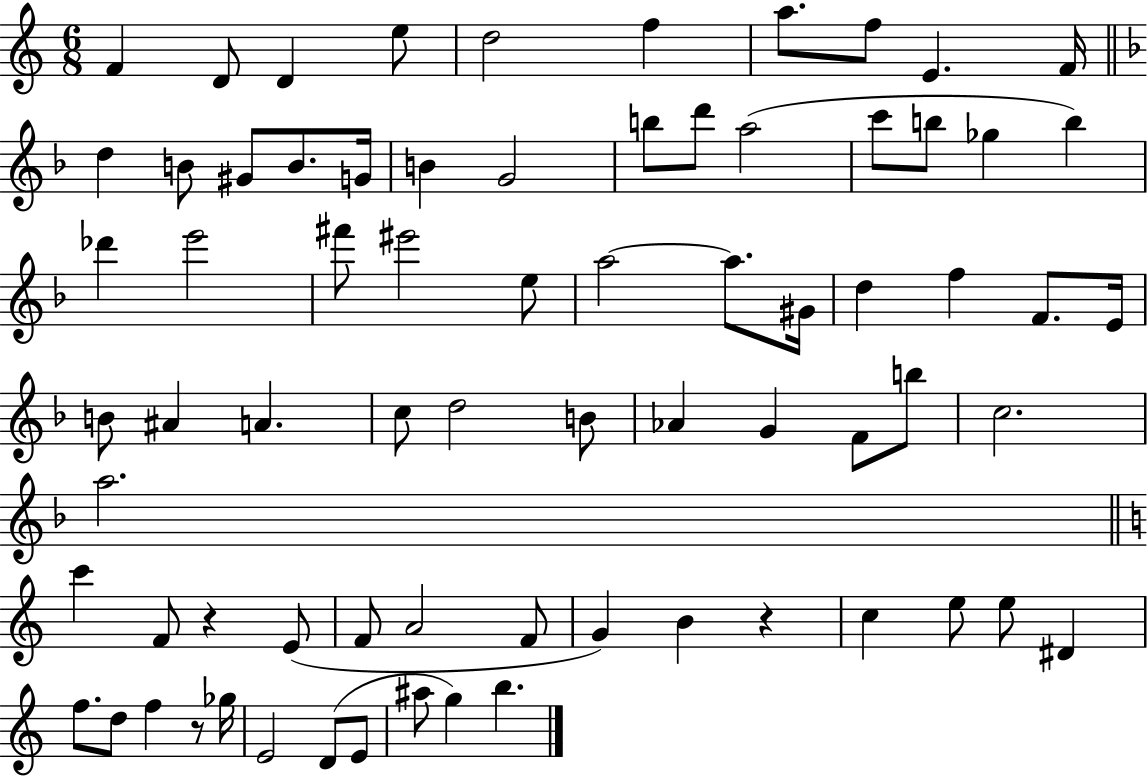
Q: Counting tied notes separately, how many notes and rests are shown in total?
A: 73